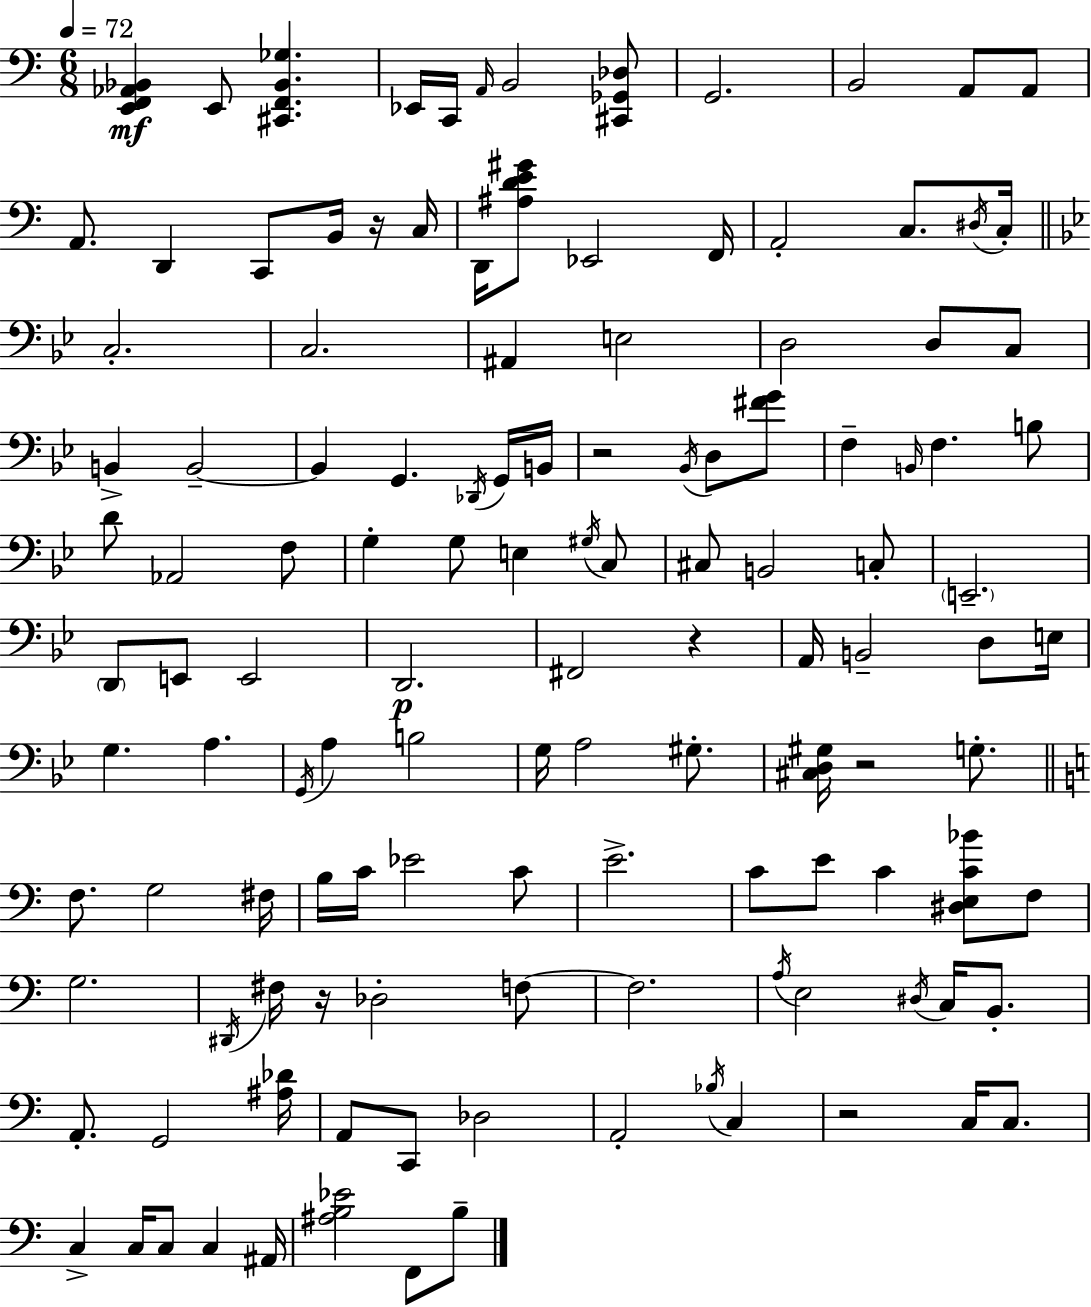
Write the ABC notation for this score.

X:1
T:
M:6/8
L:1/8
Q:1/4=72
K:Am clef=bass
!mf![E,,F,,_A,,_B,,]2 E,, [^C,,F,,_B,,_G,]3 | _E,,/2 C,,/2 {A,,/2} B,,4 [^C,,_G,,_D,] | G,,6 | B,,4 A,, A,, |
A,,3/2 D,,2 C,, B,,/2 z/2 C,/2 | D,,/2 [^A,DE^G] _E,,4 F,,/2 | .A,,4 C,3/2 {/^D,/2} .C,/2 ||
K:Bb clef=bass
.C,6 | C,6 | ^A,,2 =E,4 | D,4 D, C, |
!accent!=B,,2 !tenuto!=B,,4- | =B,,2 G,,3 {/_D,,/2} G,,/2 =B,,/2 | z4 {/B,,/2} D, [^FG] | !tenuto!F,2 {=B,,/2} F,3 =B, |
D _A,,4 F, | .G,2 G, =E,2 {/^G,/2} C, | ^C, =B,,4 .=C, | !tenuto!=E,,6 |
D,, =E,, =E,,4 | !p!D,,6 | ^F,,4 z2 | A,,/2 !tenuto!=B,,4 D, =E,/2 |
G,3 A,3 | {/G,,/2} A,2 =B,4 | G,/2 A,4 .^G,3/2 | [^C,D,^G,]/2 z4 .=G,3/2 ||
K:C clef=bass
F,3/2 G,4 ^F,/2 | B,/2 C/2 _E4 C | !accent!E6 | C E C2 [^D,E,C_B] F, |
G,6 | {/^D,,/2} ^F,/2 z/2 ._D,4 =F,- | F,6 | {/A,/2} E,4 {/^D,/2} C,/2 .B,,3/2 |
.A,,3/2 G,,4 [^A,_D]/2 | A,, C,, _D,4 | .A,,4 {/_B,/2} C,2 | z4 C,/2 C,3/2 |
!accent!C,2 C,/2 C, C,2 ^A,,/2 | [^A,B,_E]4 F,, !tenuto!B, |]